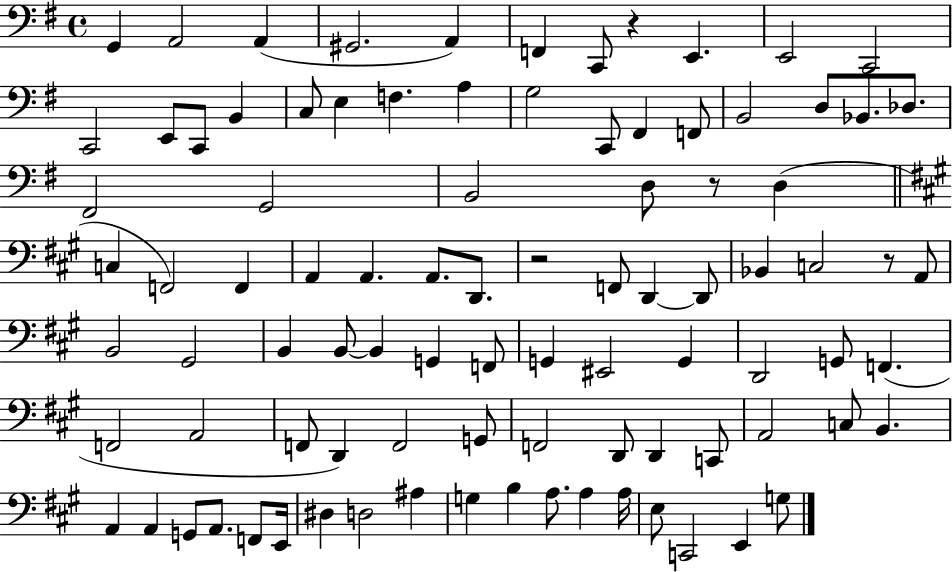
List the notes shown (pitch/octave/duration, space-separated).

G2/q A2/h A2/q G#2/h. A2/q F2/q C2/e R/q E2/q. E2/h C2/h C2/h E2/e C2/e B2/q C3/e E3/q F3/q. A3/q G3/h C2/e F#2/q F2/e B2/h D3/e Bb2/e. Db3/e. F#2/h G2/h B2/h D3/e R/e D3/q C3/q F2/h F2/q A2/q A2/q. A2/e. D2/e. R/h F2/e D2/q D2/e Bb2/q C3/h R/e A2/e B2/h G#2/h B2/q B2/e B2/q G2/q F2/e G2/q E#2/h G2/q D2/h G2/e F2/q. F2/h A2/h F2/e D2/q F2/h G2/e F2/h D2/e D2/q C2/e A2/h C3/e B2/q. A2/q A2/q G2/e A2/e. F2/e E2/s D#3/q D3/h A#3/q G3/q B3/q A3/e. A3/q A3/s E3/e C2/h E2/q G3/e